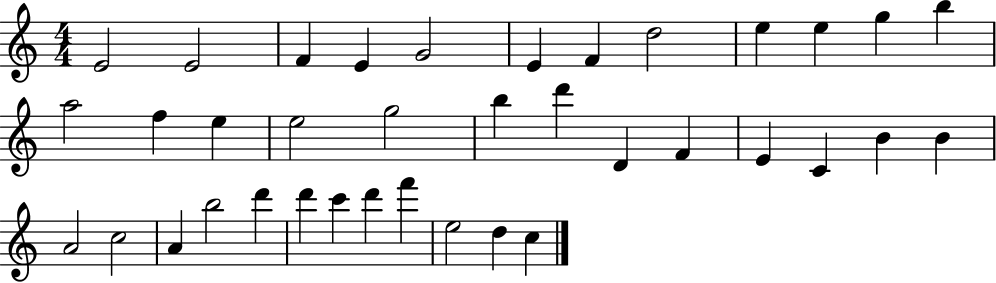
{
  \clef treble
  \numericTimeSignature
  \time 4/4
  \key c \major
  e'2 e'2 | f'4 e'4 g'2 | e'4 f'4 d''2 | e''4 e''4 g''4 b''4 | \break a''2 f''4 e''4 | e''2 g''2 | b''4 d'''4 d'4 f'4 | e'4 c'4 b'4 b'4 | \break a'2 c''2 | a'4 b''2 d'''4 | d'''4 c'''4 d'''4 f'''4 | e''2 d''4 c''4 | \break \bar "|."
}